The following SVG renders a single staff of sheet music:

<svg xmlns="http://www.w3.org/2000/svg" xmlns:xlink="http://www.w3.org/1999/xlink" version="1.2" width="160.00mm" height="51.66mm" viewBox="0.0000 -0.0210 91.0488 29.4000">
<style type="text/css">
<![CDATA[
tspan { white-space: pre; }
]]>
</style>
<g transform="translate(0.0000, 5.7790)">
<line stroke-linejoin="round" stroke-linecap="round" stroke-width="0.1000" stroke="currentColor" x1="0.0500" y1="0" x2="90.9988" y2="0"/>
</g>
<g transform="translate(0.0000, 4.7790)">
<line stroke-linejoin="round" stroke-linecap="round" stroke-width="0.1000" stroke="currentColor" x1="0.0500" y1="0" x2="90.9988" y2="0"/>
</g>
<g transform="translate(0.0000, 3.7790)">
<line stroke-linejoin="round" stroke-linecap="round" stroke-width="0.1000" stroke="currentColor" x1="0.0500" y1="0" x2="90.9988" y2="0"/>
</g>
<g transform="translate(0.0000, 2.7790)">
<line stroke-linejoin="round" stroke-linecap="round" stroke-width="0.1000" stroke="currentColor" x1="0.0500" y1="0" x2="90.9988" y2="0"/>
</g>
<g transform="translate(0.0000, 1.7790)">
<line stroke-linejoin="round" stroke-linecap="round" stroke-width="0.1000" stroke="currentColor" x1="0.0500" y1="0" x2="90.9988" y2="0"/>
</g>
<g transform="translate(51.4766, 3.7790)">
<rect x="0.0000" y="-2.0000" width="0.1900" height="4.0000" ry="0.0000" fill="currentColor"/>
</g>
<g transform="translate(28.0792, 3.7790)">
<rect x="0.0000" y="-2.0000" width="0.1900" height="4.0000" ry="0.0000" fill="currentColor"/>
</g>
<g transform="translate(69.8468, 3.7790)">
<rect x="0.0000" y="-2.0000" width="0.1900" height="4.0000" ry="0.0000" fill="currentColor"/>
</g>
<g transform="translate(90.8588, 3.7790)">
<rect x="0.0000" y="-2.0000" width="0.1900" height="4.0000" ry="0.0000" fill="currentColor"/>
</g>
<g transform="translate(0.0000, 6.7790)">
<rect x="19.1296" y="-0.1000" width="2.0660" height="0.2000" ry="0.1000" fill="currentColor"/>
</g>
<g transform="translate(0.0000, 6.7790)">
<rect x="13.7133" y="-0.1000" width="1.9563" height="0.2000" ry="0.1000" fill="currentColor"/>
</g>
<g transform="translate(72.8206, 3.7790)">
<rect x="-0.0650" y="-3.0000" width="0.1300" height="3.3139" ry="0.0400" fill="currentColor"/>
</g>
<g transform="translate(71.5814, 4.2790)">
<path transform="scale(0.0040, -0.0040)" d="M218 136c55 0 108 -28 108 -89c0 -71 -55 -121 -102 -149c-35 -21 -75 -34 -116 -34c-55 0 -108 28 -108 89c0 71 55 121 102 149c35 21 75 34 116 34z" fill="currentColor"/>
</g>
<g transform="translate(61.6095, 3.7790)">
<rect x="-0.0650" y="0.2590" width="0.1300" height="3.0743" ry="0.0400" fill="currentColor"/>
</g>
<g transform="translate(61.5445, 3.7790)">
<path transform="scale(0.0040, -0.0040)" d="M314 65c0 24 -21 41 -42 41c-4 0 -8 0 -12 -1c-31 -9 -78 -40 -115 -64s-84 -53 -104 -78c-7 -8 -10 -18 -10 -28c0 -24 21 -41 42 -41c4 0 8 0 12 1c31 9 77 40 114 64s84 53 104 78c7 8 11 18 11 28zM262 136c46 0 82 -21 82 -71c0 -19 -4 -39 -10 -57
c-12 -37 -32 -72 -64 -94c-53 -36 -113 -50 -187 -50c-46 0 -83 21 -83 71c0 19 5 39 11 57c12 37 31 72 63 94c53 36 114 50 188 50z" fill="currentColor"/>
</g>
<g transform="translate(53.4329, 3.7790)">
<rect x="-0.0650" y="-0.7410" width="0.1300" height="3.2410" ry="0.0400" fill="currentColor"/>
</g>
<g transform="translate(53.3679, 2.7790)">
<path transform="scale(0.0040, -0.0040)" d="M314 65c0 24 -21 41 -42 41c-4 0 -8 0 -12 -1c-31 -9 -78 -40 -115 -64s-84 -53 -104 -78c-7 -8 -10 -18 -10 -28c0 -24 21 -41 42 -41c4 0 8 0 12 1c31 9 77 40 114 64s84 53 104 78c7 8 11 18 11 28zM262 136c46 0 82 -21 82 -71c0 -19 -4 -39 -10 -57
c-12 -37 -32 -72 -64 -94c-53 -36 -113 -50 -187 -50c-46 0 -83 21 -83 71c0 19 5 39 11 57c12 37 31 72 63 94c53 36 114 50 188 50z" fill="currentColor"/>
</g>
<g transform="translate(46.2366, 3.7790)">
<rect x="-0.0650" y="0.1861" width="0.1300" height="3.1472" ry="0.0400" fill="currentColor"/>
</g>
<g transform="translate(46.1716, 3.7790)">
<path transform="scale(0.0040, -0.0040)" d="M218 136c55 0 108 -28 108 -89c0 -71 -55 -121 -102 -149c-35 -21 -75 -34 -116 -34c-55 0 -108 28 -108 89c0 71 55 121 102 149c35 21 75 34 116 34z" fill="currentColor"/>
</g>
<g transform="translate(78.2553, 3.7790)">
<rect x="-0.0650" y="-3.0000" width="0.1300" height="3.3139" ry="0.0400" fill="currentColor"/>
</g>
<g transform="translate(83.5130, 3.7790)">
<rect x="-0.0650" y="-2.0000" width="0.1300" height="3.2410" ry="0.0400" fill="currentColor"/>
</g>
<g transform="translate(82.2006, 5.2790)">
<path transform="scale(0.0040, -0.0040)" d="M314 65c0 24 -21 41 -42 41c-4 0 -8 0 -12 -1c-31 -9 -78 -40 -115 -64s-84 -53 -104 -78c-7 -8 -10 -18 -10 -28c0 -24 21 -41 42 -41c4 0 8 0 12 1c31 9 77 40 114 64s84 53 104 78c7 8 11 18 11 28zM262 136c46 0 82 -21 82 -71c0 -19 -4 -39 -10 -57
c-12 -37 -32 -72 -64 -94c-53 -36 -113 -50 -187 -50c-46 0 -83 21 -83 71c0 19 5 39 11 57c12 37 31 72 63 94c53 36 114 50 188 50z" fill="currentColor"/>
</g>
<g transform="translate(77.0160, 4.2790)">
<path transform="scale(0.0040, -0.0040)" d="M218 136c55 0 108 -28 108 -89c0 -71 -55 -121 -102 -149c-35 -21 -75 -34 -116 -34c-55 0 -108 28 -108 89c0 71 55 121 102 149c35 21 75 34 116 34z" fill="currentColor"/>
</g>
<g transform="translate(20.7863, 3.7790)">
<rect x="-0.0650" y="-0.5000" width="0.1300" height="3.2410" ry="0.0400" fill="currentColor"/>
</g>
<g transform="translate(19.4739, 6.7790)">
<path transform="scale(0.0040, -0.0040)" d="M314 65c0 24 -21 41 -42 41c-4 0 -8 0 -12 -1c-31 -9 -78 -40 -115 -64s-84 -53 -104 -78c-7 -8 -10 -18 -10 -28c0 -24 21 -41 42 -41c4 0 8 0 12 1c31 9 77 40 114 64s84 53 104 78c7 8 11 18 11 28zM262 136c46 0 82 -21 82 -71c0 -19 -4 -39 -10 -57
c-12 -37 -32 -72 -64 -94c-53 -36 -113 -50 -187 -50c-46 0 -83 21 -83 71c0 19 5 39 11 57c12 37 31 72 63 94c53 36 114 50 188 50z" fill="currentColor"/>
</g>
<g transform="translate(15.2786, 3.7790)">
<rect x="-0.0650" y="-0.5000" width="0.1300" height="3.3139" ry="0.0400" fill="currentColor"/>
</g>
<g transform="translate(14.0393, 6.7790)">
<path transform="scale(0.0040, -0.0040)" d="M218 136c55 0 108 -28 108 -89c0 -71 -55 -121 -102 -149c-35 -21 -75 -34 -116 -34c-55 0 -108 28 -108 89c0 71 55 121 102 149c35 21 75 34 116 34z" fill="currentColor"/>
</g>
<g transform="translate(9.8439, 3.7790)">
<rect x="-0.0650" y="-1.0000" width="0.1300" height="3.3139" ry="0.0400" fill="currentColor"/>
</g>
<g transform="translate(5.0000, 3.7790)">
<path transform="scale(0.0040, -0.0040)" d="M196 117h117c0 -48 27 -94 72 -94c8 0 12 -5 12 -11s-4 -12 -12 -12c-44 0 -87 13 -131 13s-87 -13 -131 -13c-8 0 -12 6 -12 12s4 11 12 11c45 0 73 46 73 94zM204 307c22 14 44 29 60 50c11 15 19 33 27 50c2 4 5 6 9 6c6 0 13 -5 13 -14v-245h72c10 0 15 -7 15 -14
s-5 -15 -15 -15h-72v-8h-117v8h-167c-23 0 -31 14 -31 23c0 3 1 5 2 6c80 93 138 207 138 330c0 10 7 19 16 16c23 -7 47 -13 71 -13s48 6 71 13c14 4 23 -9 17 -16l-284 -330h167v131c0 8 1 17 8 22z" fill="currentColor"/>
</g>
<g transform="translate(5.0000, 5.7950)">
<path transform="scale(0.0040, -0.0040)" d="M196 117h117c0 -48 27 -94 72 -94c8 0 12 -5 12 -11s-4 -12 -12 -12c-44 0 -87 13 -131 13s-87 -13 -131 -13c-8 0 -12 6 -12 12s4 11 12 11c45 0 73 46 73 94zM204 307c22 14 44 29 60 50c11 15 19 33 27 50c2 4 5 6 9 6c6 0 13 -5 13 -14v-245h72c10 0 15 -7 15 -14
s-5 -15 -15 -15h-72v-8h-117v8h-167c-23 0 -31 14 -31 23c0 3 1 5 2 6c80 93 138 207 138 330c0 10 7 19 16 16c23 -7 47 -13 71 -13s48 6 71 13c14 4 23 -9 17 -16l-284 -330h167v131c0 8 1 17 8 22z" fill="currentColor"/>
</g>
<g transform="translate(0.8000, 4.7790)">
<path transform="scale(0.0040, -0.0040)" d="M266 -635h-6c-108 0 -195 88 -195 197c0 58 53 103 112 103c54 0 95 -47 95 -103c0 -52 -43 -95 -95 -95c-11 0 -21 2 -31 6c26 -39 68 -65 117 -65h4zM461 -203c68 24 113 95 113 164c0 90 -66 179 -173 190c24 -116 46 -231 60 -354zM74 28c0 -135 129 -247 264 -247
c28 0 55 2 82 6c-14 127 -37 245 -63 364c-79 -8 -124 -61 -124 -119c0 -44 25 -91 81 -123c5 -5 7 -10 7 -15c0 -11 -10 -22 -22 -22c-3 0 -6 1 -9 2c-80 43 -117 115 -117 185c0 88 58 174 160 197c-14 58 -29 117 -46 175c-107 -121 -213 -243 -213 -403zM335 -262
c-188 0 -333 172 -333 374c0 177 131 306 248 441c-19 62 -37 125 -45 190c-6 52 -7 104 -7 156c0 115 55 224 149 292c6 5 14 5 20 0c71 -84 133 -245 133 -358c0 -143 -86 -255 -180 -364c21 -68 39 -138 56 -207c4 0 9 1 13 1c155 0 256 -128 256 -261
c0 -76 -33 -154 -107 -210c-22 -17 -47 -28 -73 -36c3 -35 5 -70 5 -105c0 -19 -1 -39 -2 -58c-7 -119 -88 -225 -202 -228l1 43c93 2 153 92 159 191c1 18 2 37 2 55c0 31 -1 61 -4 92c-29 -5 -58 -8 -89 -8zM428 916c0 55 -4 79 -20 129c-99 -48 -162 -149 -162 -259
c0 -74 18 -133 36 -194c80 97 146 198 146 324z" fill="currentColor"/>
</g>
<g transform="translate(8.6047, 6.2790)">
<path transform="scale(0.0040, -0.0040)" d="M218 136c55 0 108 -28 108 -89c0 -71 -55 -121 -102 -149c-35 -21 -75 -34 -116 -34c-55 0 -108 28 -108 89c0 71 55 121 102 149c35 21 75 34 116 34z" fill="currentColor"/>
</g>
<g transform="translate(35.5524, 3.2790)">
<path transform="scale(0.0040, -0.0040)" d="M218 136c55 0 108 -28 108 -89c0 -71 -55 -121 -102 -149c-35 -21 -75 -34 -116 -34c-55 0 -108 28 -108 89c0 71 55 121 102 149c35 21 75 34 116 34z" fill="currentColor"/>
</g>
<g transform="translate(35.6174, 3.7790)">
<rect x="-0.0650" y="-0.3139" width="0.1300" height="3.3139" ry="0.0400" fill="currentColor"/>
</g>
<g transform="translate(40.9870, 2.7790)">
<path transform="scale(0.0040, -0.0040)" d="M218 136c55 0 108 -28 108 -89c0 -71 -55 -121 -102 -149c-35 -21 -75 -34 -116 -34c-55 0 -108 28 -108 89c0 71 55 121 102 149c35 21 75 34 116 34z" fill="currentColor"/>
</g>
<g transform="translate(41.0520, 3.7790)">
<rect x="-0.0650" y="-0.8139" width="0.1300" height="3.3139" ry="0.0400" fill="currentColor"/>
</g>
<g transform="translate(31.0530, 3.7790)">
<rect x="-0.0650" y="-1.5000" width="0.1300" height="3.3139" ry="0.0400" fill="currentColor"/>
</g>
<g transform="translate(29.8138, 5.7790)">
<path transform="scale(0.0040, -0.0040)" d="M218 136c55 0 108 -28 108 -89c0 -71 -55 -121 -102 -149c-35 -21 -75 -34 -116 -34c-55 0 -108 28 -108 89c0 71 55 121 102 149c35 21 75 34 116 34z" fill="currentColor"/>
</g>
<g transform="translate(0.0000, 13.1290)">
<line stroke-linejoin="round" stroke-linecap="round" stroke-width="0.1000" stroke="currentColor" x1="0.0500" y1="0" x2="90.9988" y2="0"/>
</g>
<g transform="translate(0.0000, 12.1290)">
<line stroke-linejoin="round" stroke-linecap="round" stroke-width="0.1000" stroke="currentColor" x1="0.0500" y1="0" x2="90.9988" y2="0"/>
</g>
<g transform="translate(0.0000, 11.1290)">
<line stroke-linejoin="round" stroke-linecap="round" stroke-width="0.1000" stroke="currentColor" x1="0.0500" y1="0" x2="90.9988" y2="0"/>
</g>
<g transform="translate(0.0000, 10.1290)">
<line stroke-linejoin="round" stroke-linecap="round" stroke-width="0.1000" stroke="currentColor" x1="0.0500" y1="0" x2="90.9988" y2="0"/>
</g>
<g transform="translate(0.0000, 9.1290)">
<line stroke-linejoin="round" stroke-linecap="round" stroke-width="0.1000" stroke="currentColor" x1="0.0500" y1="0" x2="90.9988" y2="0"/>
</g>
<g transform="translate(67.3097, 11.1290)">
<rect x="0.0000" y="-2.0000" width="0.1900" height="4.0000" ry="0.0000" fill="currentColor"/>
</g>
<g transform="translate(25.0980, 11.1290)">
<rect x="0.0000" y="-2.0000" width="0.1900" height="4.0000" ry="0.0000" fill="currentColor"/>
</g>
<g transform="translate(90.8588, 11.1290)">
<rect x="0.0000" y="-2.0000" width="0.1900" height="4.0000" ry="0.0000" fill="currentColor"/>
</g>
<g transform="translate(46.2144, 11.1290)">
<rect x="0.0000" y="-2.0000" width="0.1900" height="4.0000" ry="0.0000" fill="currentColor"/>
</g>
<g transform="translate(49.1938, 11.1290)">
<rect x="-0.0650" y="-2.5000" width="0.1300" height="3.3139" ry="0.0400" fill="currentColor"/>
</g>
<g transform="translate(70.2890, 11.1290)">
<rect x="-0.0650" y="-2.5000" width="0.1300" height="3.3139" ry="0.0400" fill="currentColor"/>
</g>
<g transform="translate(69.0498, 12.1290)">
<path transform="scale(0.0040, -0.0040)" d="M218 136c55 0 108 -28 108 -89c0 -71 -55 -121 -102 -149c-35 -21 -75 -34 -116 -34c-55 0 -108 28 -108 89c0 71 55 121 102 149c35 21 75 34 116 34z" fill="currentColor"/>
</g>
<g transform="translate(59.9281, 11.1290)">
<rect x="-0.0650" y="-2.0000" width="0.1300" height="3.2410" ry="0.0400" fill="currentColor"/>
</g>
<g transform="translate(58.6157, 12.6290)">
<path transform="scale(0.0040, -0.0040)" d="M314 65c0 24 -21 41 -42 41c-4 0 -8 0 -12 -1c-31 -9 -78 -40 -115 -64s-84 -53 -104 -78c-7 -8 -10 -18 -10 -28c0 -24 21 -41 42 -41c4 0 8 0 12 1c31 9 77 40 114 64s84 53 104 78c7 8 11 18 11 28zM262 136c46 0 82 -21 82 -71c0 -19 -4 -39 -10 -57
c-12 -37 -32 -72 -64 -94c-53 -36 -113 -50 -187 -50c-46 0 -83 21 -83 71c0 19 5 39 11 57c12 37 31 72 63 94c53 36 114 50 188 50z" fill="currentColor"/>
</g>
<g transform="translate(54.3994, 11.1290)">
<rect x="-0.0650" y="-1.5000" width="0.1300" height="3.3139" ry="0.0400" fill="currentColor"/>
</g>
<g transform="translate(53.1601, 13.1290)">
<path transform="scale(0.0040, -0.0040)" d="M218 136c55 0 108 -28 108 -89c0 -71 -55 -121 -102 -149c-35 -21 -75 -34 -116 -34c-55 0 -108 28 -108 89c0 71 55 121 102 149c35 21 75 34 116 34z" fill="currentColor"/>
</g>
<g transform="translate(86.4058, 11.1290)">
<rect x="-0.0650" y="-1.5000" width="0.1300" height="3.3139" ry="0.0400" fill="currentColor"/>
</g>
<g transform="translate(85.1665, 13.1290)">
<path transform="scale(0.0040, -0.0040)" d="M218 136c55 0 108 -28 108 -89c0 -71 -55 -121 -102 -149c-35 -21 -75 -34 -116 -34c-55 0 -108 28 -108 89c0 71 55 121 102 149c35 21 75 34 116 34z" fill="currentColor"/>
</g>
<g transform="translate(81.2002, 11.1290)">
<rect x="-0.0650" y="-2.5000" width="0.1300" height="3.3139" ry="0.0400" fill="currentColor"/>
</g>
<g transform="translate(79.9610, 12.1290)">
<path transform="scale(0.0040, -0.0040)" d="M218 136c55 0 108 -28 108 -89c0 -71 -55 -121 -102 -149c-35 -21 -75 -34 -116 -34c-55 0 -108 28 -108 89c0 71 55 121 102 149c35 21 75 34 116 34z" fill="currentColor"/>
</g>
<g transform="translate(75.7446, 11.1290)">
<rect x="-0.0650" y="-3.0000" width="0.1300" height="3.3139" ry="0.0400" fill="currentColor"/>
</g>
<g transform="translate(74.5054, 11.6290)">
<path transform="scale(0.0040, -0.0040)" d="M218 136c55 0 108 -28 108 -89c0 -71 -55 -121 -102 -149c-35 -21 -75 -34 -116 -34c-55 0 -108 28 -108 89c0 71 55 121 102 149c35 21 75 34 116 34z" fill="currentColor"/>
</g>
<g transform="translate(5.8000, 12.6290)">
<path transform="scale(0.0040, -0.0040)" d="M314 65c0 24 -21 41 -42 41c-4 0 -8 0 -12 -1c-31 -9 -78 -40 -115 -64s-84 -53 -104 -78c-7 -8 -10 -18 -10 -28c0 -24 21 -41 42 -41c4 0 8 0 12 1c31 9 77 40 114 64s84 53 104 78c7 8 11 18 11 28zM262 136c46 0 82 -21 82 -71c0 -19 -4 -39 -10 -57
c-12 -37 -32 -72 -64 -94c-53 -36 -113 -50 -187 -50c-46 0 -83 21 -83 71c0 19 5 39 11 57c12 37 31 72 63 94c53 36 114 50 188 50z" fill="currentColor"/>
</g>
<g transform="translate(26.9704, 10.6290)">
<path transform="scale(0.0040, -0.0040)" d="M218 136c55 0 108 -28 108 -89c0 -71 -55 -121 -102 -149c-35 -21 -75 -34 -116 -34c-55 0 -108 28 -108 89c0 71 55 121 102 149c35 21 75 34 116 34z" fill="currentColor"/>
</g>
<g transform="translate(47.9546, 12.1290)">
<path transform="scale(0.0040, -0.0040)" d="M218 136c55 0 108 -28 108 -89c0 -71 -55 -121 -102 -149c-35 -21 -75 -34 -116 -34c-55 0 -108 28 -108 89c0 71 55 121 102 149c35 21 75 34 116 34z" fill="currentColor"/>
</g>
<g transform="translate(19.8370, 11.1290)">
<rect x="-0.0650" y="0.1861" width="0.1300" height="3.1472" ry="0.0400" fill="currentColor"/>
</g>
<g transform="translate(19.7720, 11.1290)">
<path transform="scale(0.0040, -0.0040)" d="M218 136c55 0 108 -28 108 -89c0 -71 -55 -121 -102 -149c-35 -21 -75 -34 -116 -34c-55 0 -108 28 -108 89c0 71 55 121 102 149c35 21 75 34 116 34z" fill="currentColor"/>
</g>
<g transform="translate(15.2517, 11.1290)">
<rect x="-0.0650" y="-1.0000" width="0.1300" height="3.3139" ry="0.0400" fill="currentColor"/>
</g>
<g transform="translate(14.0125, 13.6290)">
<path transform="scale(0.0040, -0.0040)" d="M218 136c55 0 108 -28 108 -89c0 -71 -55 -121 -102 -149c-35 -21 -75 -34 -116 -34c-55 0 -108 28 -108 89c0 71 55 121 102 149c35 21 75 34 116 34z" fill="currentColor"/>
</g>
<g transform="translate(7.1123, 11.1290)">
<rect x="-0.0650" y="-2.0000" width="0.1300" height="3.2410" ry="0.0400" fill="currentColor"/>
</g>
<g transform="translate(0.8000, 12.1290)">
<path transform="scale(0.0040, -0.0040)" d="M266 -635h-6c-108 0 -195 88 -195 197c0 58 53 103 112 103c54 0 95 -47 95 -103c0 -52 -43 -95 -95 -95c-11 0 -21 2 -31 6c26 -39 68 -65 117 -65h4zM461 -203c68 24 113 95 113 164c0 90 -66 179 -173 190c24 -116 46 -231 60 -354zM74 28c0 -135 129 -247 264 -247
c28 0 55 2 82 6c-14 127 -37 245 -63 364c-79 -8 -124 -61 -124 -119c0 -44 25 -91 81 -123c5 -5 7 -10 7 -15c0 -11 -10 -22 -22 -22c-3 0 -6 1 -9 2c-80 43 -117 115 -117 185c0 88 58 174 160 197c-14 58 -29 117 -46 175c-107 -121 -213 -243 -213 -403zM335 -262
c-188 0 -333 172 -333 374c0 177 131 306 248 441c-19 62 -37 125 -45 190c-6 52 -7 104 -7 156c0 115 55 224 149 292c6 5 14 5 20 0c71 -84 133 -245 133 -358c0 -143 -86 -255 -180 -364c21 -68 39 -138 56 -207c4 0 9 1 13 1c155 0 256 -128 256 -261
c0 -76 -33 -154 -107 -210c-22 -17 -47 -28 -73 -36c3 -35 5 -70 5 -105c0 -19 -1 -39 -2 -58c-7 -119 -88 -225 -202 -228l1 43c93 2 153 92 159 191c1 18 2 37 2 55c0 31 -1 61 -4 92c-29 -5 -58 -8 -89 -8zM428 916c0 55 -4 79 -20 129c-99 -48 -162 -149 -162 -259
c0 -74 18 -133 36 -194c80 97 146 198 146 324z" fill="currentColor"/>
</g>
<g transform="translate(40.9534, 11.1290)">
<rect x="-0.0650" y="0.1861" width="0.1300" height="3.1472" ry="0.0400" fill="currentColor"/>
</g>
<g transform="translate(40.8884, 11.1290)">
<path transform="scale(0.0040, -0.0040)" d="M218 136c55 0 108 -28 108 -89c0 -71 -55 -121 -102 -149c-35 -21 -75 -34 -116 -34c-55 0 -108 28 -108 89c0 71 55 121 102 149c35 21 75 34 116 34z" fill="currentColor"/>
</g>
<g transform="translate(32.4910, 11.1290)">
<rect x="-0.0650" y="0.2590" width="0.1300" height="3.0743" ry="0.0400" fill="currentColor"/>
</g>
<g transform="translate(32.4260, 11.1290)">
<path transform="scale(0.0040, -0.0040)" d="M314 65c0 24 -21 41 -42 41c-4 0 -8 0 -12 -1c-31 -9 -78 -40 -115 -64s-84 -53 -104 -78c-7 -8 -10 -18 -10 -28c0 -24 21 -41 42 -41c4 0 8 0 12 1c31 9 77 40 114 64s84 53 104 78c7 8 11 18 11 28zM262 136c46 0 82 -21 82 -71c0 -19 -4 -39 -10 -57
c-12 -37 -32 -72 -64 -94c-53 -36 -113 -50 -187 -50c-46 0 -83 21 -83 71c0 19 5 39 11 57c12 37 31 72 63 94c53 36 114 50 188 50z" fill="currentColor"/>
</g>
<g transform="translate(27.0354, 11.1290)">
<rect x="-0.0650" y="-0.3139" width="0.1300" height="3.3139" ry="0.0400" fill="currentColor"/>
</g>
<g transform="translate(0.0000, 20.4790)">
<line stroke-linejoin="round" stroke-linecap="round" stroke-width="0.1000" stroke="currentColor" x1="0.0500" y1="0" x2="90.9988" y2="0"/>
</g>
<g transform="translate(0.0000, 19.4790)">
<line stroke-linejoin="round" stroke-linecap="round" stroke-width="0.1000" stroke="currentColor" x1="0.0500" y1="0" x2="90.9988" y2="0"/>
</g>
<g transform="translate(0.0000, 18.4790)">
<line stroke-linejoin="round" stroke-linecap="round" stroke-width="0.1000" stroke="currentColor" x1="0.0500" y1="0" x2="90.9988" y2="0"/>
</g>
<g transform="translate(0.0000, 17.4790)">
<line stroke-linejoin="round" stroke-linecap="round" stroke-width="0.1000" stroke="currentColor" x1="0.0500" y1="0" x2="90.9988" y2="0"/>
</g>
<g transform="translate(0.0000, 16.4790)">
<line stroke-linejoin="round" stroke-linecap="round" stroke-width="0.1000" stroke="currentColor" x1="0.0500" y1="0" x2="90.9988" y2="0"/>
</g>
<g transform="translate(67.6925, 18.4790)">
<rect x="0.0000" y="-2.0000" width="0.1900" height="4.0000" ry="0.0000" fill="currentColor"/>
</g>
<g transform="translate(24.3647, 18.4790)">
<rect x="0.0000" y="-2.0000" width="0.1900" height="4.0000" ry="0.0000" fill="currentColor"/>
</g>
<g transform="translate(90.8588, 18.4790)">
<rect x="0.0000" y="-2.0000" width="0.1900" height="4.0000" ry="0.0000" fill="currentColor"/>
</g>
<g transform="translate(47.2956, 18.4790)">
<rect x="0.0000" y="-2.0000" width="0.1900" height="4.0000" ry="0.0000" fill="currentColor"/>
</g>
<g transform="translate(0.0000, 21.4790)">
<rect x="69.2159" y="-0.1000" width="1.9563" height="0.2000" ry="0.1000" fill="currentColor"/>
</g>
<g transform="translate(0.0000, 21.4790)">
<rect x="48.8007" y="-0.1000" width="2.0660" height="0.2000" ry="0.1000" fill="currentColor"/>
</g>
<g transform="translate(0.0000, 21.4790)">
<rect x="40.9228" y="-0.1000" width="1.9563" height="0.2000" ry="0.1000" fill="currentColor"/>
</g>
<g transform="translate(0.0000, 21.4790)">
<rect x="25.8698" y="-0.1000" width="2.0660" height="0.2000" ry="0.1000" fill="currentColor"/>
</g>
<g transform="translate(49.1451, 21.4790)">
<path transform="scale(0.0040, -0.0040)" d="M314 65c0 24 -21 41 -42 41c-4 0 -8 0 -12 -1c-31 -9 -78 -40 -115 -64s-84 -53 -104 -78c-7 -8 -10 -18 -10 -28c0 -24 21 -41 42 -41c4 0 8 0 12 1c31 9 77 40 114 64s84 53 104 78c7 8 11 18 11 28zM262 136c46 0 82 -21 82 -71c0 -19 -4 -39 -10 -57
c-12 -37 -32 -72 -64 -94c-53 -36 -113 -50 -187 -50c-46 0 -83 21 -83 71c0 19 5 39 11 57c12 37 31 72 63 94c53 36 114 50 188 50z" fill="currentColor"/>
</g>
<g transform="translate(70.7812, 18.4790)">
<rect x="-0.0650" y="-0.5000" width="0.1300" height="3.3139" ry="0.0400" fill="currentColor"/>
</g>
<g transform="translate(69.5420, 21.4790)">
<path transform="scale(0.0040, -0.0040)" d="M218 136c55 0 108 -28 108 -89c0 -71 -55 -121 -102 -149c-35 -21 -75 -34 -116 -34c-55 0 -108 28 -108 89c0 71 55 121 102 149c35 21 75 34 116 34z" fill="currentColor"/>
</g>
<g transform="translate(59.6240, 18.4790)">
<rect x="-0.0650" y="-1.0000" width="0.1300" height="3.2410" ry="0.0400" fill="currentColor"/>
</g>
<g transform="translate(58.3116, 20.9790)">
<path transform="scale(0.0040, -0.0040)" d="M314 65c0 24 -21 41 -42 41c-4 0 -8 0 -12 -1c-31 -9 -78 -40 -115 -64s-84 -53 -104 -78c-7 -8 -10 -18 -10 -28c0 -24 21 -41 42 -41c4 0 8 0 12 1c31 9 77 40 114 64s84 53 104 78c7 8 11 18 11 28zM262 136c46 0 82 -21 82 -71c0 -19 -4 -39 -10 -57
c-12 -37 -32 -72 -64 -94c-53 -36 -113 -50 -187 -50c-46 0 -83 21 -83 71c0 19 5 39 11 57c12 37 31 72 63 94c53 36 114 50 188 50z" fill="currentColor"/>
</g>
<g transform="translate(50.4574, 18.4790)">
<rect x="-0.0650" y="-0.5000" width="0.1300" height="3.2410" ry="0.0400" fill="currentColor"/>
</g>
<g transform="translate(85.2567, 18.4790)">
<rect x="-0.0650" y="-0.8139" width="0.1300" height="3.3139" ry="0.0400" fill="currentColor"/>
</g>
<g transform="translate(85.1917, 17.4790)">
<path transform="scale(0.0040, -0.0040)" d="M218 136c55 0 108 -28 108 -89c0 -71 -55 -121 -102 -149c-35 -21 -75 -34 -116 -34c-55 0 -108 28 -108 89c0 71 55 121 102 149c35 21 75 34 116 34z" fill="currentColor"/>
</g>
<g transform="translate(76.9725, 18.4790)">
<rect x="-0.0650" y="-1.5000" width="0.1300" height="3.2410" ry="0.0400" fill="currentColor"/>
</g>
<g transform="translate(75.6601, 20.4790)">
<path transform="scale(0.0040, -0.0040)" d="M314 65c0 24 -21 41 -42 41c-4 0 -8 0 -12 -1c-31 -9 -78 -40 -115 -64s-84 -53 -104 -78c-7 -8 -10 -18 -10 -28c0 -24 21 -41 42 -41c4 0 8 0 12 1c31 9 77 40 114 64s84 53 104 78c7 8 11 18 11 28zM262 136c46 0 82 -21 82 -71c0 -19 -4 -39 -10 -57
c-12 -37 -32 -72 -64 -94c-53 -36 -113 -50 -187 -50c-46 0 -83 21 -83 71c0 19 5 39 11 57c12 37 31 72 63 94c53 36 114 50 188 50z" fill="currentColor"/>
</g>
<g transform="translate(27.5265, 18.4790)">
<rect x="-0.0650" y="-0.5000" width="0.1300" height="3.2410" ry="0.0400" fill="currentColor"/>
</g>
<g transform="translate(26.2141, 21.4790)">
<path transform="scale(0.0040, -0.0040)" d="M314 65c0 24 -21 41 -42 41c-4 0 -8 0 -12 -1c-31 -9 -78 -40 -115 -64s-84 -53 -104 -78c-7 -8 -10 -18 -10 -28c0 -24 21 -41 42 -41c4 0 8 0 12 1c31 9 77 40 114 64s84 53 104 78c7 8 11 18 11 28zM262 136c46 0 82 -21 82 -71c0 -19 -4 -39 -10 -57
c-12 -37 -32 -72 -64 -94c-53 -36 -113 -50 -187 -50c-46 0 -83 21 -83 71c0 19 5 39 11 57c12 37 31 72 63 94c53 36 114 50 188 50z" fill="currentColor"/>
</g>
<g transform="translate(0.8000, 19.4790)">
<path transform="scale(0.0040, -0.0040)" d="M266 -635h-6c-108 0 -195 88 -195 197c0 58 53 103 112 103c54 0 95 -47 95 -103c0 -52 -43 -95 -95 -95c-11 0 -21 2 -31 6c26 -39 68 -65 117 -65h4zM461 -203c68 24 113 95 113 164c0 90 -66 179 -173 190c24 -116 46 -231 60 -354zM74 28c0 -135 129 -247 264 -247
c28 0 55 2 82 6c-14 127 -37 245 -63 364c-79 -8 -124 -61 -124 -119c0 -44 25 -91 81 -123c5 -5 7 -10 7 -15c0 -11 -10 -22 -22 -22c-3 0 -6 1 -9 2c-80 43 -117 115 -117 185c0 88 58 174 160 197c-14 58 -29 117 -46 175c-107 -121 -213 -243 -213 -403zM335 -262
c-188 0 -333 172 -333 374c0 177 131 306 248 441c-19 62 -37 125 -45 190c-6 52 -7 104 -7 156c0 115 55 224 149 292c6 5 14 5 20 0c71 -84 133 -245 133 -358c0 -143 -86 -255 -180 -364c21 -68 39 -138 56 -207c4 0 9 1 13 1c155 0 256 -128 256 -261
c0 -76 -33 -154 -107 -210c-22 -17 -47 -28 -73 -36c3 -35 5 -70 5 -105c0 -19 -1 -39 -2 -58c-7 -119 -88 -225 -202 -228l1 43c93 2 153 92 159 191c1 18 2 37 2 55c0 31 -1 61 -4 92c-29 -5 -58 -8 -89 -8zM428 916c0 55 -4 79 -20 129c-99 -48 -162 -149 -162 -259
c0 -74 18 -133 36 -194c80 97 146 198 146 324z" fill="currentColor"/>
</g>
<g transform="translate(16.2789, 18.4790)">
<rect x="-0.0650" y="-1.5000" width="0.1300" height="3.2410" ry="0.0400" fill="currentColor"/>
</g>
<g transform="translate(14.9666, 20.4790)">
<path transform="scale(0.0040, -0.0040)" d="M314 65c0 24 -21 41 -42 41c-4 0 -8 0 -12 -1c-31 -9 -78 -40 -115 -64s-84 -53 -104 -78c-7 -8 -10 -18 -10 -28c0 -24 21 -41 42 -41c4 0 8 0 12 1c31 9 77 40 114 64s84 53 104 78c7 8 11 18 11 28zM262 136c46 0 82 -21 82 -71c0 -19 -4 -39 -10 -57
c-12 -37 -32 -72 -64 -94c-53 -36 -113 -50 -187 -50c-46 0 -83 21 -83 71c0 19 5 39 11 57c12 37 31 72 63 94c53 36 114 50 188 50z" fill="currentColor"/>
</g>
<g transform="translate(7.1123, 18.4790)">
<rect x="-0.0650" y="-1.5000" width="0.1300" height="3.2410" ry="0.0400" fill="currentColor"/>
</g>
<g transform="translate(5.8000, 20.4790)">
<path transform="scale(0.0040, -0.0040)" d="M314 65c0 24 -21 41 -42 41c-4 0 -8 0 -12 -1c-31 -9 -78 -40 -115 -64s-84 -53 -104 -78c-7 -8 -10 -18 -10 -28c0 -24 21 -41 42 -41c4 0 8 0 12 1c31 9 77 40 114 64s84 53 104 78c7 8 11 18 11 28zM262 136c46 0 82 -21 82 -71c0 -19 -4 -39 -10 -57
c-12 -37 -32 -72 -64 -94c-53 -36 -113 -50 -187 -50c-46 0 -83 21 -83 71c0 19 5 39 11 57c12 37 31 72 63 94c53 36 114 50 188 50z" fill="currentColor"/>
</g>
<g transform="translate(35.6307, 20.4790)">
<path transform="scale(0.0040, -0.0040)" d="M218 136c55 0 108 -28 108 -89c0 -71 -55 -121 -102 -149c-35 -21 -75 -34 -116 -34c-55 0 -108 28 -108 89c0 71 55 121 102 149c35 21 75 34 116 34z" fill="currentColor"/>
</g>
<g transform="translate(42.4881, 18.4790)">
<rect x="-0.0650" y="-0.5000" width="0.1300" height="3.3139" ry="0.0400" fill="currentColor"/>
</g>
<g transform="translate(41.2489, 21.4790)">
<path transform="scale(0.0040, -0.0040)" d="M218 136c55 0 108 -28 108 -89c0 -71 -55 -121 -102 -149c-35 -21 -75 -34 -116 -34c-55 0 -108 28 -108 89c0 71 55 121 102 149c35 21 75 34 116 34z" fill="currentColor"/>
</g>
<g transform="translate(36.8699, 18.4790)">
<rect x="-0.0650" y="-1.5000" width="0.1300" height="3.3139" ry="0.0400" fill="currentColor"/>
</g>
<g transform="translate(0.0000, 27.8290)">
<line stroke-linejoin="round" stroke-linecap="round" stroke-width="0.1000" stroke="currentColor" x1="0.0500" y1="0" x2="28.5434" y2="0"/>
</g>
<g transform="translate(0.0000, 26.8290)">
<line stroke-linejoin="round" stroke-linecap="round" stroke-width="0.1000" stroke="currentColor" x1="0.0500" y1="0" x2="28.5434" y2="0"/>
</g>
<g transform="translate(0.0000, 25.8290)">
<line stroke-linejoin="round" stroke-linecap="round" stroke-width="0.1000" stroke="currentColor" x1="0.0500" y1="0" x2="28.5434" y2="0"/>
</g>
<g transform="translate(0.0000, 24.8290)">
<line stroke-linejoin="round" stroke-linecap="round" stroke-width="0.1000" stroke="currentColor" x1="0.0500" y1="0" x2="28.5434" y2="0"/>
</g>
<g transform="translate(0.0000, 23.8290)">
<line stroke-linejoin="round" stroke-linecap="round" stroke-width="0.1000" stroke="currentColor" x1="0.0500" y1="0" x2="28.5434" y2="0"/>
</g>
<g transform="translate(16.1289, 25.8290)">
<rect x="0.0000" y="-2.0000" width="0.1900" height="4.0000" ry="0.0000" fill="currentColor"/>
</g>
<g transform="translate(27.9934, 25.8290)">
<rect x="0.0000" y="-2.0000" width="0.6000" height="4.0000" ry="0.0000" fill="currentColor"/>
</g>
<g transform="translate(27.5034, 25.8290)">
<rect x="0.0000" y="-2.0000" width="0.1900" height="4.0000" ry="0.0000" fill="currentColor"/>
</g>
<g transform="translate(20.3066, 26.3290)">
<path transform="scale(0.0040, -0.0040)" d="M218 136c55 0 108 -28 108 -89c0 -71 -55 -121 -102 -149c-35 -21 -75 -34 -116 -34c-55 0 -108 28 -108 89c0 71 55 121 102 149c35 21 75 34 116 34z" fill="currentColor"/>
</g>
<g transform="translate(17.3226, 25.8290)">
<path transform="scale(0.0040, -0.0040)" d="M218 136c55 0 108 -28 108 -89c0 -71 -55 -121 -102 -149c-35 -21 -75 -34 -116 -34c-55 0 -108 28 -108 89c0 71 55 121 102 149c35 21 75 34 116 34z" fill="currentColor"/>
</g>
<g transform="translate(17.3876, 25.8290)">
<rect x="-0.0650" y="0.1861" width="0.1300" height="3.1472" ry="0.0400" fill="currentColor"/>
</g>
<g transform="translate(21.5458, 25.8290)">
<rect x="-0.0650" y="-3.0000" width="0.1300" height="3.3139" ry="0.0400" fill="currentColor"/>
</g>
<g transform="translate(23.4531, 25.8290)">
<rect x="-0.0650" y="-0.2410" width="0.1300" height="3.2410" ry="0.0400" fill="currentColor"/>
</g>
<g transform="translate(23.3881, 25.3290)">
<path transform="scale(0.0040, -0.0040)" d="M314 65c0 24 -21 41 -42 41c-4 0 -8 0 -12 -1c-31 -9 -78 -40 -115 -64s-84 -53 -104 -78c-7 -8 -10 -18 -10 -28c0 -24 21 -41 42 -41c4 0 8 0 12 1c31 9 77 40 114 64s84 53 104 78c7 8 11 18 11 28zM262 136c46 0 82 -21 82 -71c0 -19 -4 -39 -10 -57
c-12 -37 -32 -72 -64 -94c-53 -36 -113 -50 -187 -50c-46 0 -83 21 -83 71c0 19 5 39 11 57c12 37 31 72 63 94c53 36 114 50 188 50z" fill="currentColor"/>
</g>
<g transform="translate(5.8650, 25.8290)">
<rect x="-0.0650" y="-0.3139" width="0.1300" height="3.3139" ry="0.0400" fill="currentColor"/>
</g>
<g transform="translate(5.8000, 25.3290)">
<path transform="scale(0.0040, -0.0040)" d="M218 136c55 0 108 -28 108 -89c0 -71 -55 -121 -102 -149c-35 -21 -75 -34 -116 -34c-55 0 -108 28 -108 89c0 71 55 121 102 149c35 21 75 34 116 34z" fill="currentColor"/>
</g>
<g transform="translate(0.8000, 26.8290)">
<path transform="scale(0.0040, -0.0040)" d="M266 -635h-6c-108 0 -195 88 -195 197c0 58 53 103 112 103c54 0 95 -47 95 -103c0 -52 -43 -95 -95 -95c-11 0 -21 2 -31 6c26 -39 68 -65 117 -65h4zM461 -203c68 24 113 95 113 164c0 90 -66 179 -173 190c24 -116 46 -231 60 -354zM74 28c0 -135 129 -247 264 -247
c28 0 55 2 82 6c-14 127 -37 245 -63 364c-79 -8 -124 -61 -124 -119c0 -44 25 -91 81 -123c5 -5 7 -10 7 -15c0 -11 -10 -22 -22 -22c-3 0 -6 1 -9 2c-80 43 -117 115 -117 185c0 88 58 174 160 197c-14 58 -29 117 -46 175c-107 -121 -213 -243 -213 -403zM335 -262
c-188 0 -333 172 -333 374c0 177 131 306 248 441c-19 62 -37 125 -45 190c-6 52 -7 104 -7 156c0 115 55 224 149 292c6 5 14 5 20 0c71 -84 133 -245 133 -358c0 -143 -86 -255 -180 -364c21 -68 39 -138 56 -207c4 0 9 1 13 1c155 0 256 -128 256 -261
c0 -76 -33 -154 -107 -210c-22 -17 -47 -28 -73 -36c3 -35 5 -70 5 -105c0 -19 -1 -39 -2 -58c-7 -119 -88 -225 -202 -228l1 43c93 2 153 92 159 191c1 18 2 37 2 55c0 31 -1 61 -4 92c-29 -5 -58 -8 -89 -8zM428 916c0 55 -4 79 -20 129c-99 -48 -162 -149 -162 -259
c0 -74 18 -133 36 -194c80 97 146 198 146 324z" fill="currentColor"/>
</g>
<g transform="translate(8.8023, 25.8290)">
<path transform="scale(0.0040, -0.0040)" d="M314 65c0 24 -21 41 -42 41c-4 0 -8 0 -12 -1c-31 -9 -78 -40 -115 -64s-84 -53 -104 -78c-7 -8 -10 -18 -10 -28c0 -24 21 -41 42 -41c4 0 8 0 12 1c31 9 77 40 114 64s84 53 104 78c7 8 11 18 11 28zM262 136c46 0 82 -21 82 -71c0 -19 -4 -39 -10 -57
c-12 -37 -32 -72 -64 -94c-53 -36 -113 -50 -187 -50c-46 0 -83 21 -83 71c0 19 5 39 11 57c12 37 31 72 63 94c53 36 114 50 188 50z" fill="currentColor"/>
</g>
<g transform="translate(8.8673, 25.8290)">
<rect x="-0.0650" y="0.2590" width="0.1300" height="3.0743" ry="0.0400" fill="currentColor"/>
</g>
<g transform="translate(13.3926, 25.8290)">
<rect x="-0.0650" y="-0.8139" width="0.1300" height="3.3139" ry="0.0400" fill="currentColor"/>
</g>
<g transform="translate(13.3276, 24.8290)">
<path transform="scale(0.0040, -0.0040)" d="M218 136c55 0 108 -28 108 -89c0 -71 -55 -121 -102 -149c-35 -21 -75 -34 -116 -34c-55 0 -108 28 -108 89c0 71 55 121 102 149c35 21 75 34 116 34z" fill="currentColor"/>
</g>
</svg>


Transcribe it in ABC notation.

X:1
T:
M:4/4
L:1/8
K:C
D2 C2 C4 | E2 c2 d2 B2 | d4 B4 | A2 A2 F4 |
F4 D2 B2 | c2 B4 B2 | G2 E2 F4 | G2 A2 G2 E2 |
E4 E4 | C4 E2 C2 | C4 D4 | C2 E4 d2 |
c2 B4 d2 | B2 A2 c4 |]